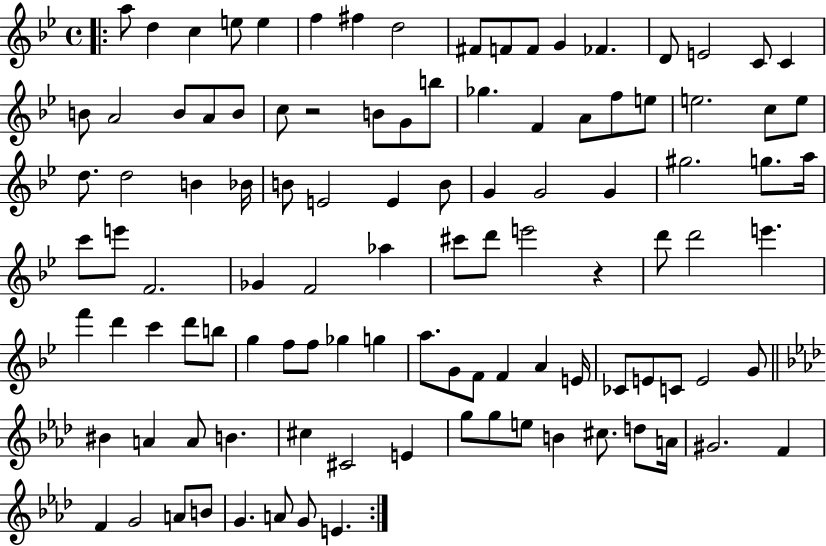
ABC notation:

X:1
T:
M:C
L:1/8
K:Bb
|: a d2 c2 =e =e2 | f2 ^f2 d4 | ^F =F =F G2 _F3 | D =E4 C C2 |
=B A4 =B A =B | c z4 =B G =b | _g3 F2 A f =e | =e6 c =e |
d3/2 d4 =B2 _B/2 | =B =E4 =E2 =B | G2 G4 G2 | ^g6 =g3/2 a/2 |
c' =e' F6 | _G2 F4 _a2 | ^c' d' =e'4 z2 | d' d'4 =e'3 |
f'2 d'2 c'2 d' =b | g2 f f _g2 =g2 | a3/2 G F F2 A2 =E/2 | _C =E =C =E4 G ||
K:Ab
^B2 =A2 =A =B3 | ^c2 ^C4 =E2 | g g =e =B2 ^c3/2 =d =A/2 | ^G6 F2 |
F2 G4 =A =B | G3 =A G =E3 :|